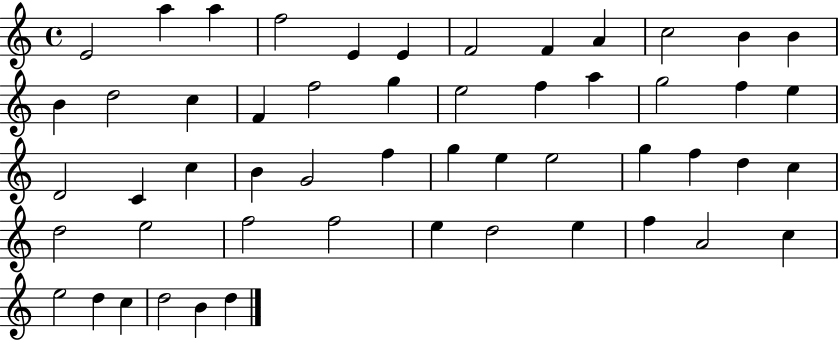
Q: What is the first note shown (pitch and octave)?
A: E4